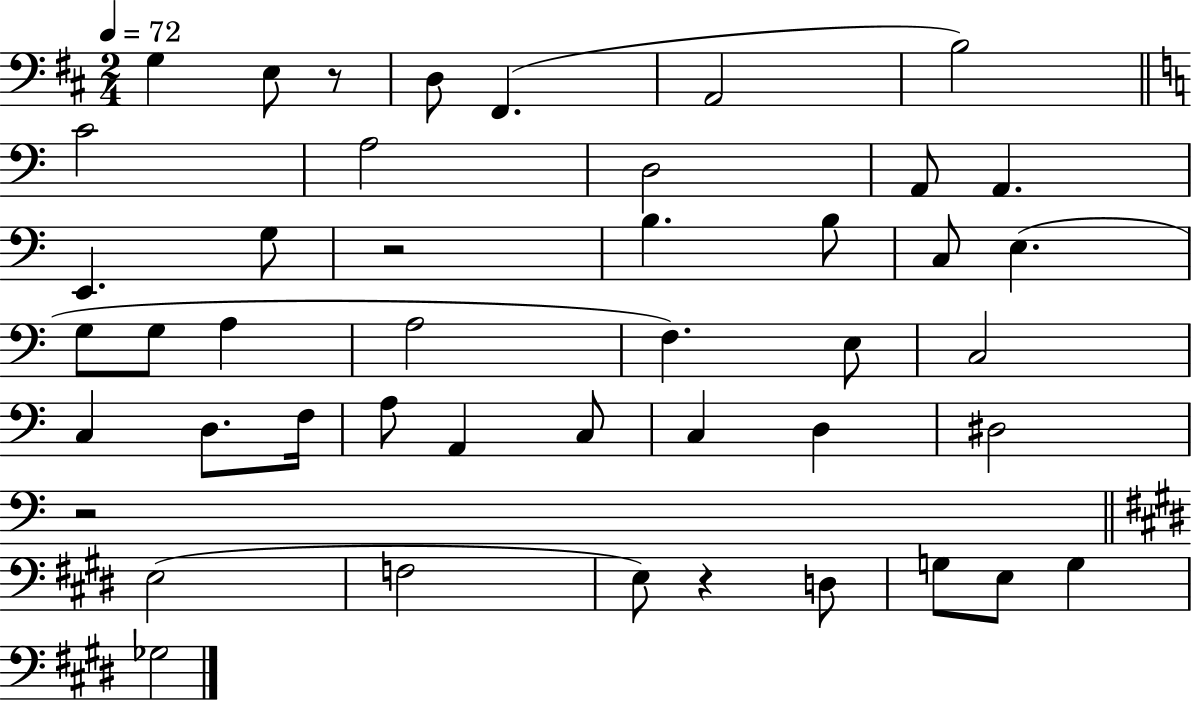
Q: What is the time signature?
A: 2/4